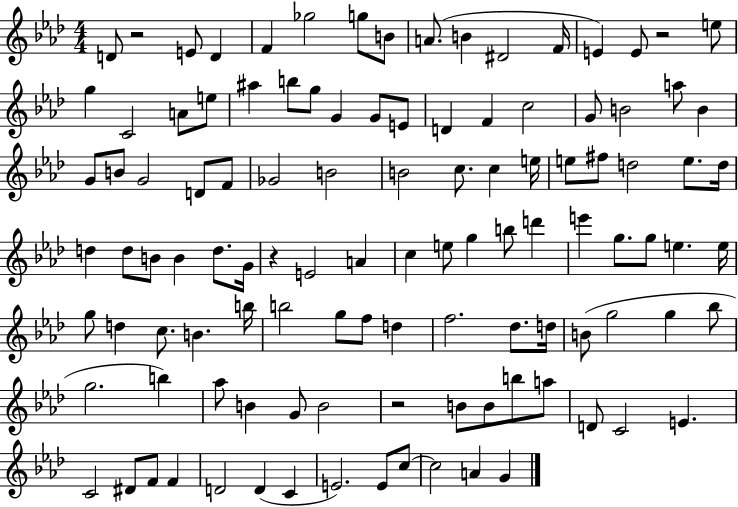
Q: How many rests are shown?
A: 4